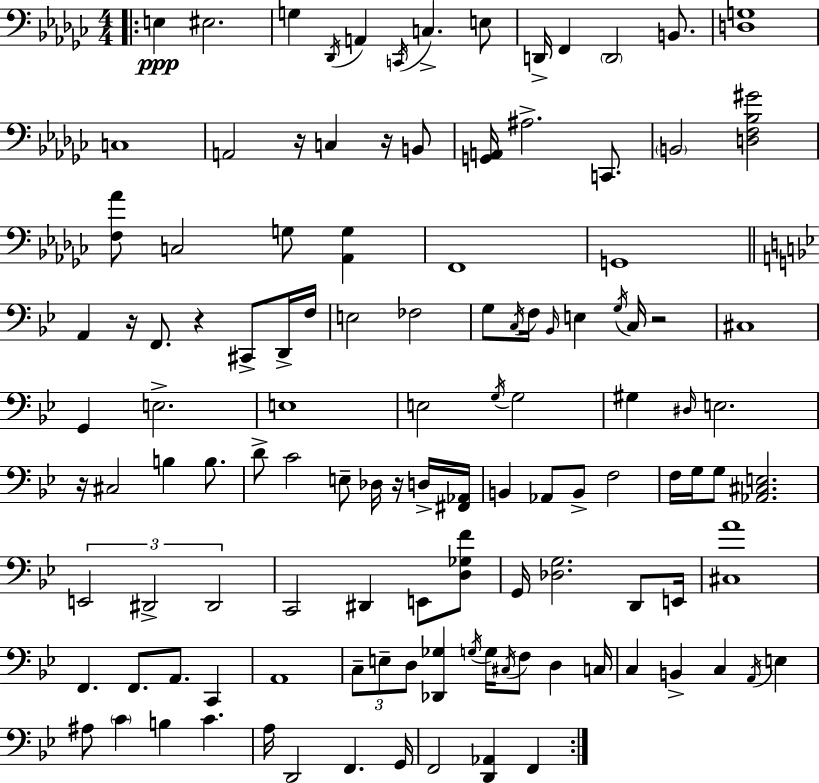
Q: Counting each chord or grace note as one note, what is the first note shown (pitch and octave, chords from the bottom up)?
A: E3